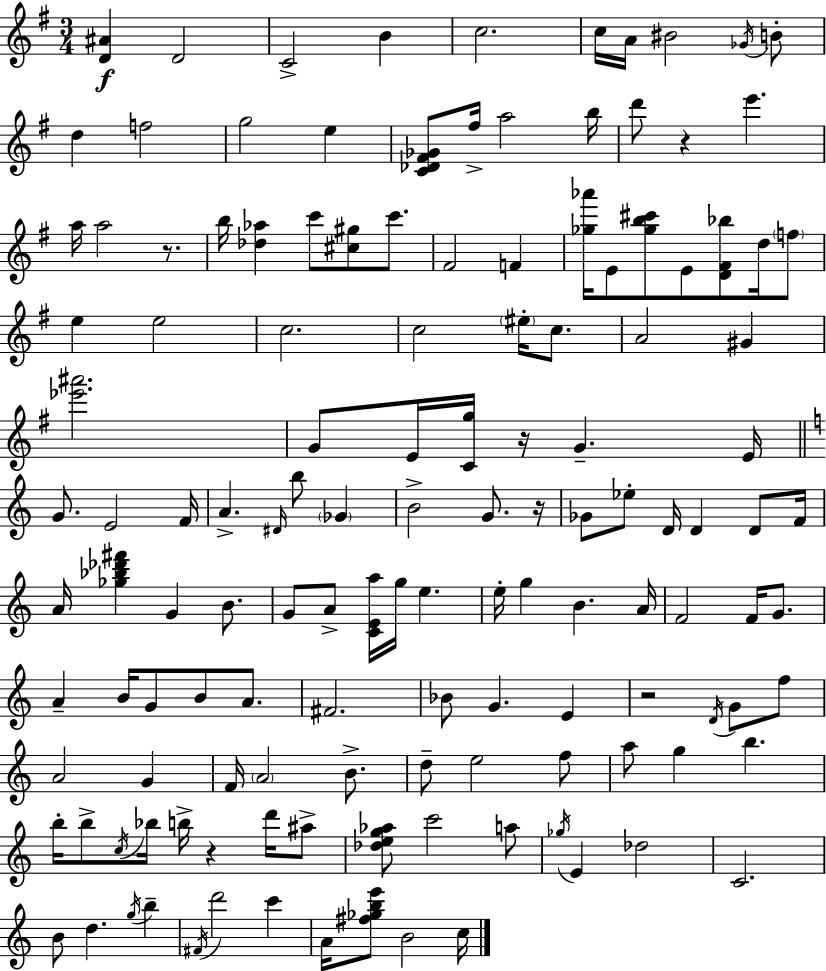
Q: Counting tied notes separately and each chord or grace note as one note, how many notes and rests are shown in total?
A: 135